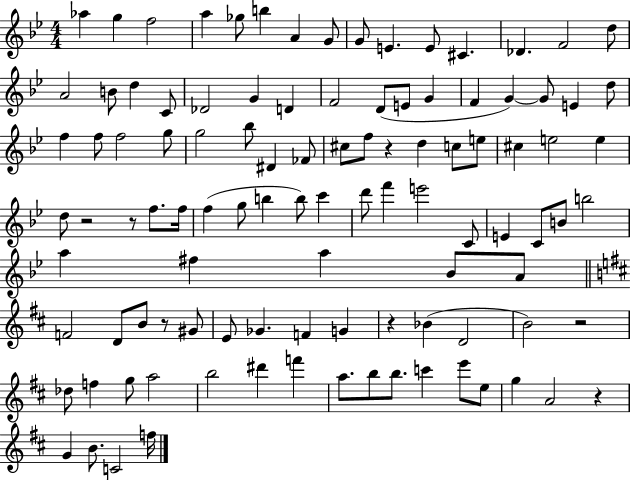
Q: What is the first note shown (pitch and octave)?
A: Ab5